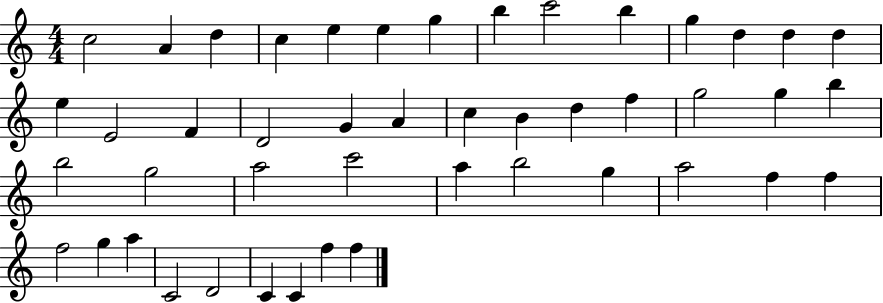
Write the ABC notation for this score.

X:1
T:
M:4/4
L:1/8
K:C
c4 A2 d2 | c2 e2 e2 g2 | b2 c'4 b2 | g2 d2 d2 d2 |
e2 E4 F2 | D4 G2 A2 | c2 B2 d2 f2 | g4 g2 b2 |
b4 g4 | a4 c'4 | a2 b4 g2 | a4 f2 f2 |
f4 g2 a2 | C4 D4 | C2 C2 f2 f2 |]